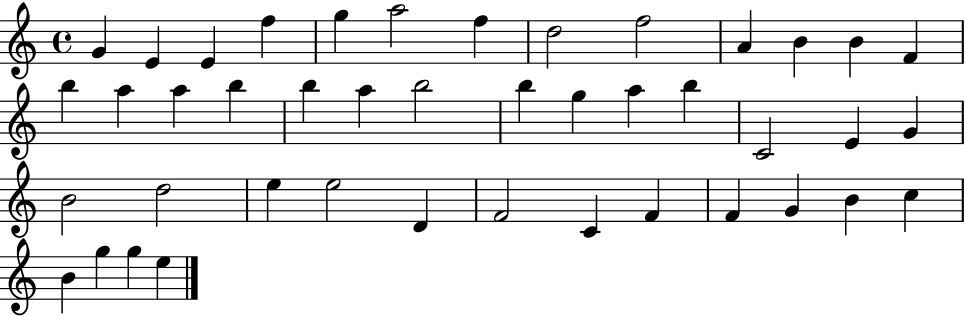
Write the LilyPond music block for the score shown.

{
  \clef treble
  \time 4/4
  \defaultTimeSignature
  \key c \major
  g'4 e'4 e'4 f''4 | g''4 a''2 f''4 | d''2 f''2 | a'4 b'4 b'4 f'4 | \break b''4 a''4 a''4 b''4 | b''4 a''4 b''2 | b''4 g''4 a''4 b''4 | c'2 e'4 g'4 | \break b'2 d''2 | e''4 e''2 d'4 | f'2 c'4 f'4 | f'4 g'4 b'4 c''4 | \break b'4 g''4 g''4 e''4 | \bar "|."
}